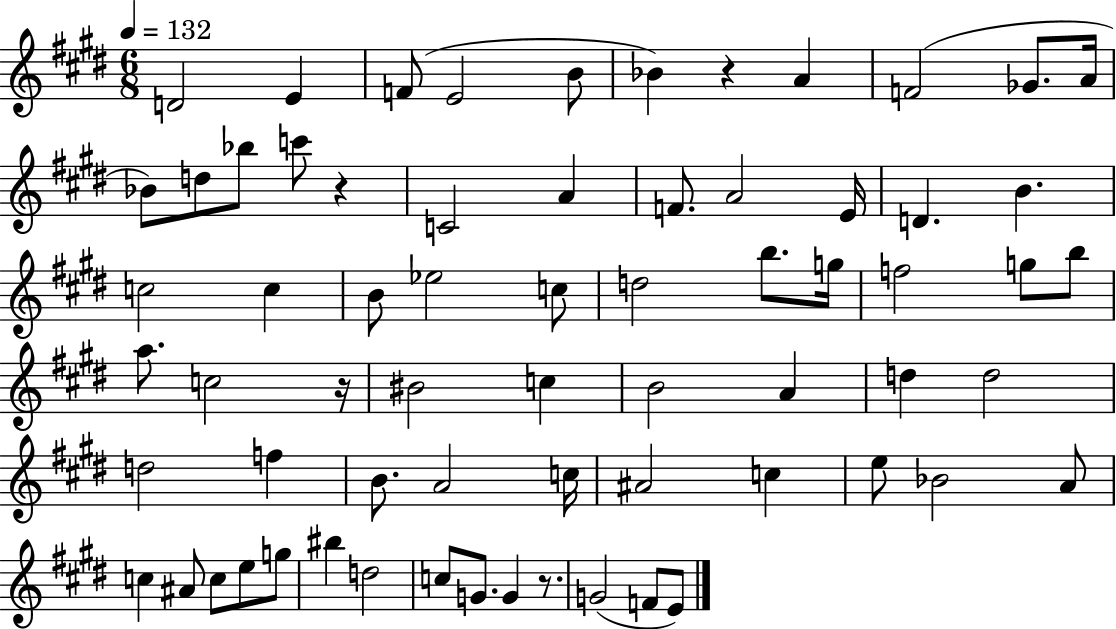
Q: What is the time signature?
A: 6/8